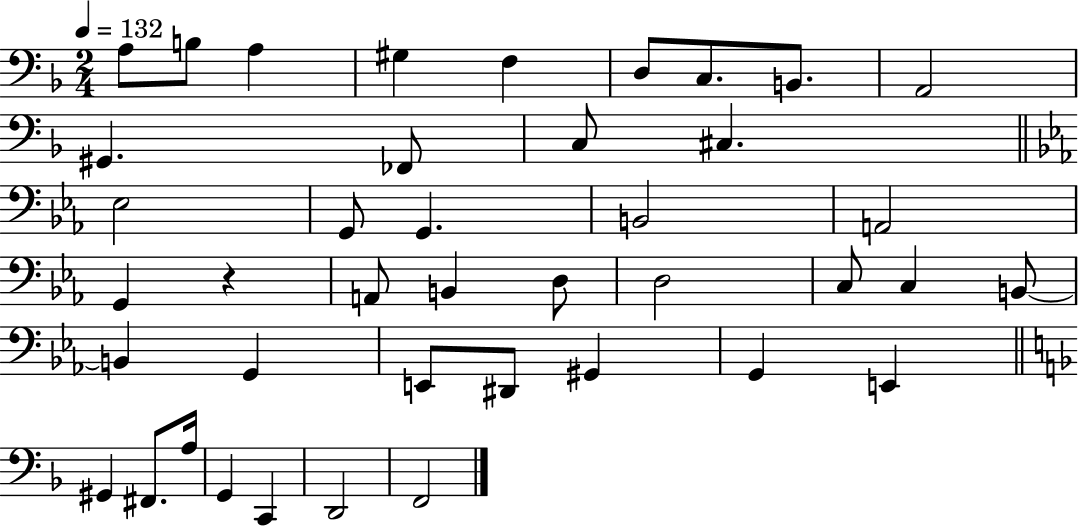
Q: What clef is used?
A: bass